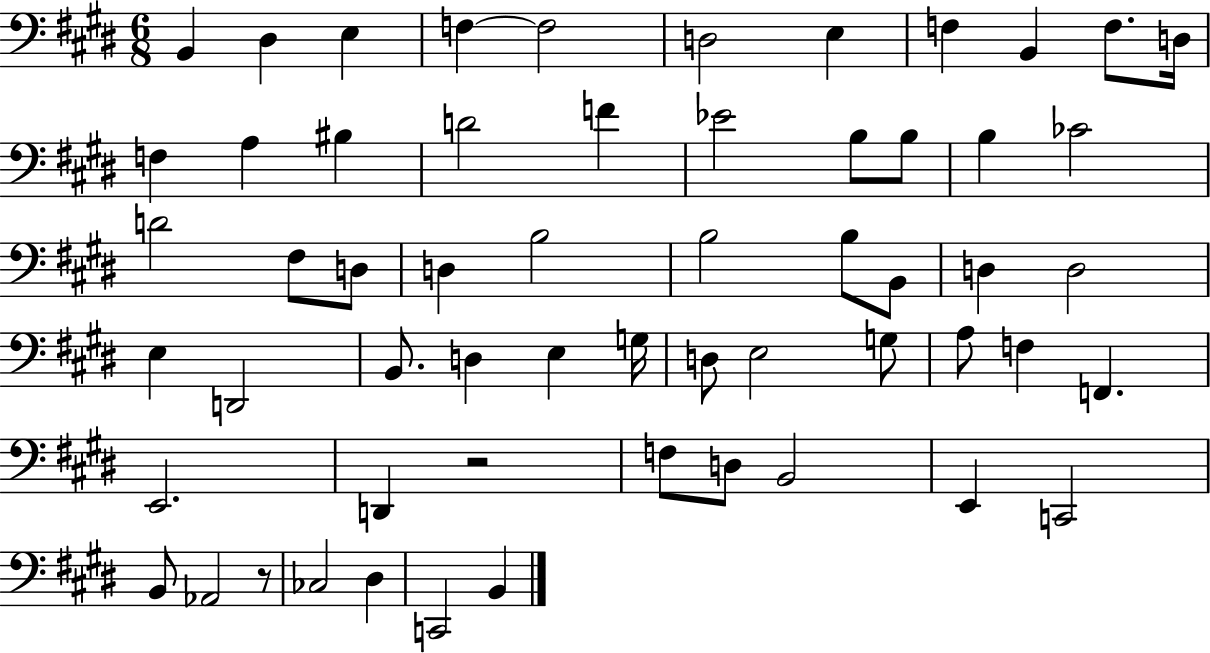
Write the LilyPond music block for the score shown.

{
  \clef bass
  \numericTimeSignature
  \time 6/8
  \key e \major
  b,4 dis4 e4 | f4~ f2 | d2 e4 | f4 b,4 f8. d16 | \break f4 a4 bis4 | d'2 f'4 | ees'2 b8 b8 | b4 ces'2 | \break d'2 fis8 d8 | d4 b2 | b2 b8 b,8 | d4 d2 | \break e4 d,2 | b,8. d4 e4 g16 | d8 e2 g8 | a8 f4 f,4. | \break e,2. | d,4 r2 | f8 d8 b,2 | e,4 c,2 | \break b,8 aes,2 r8 | ces2 dis4 | c,2 b,4 | \bar "|."
}